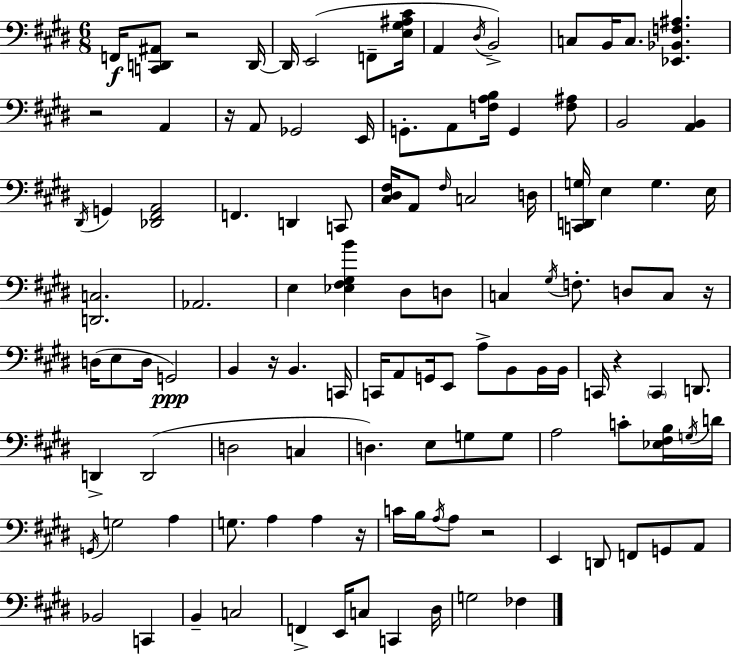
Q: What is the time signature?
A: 6/8